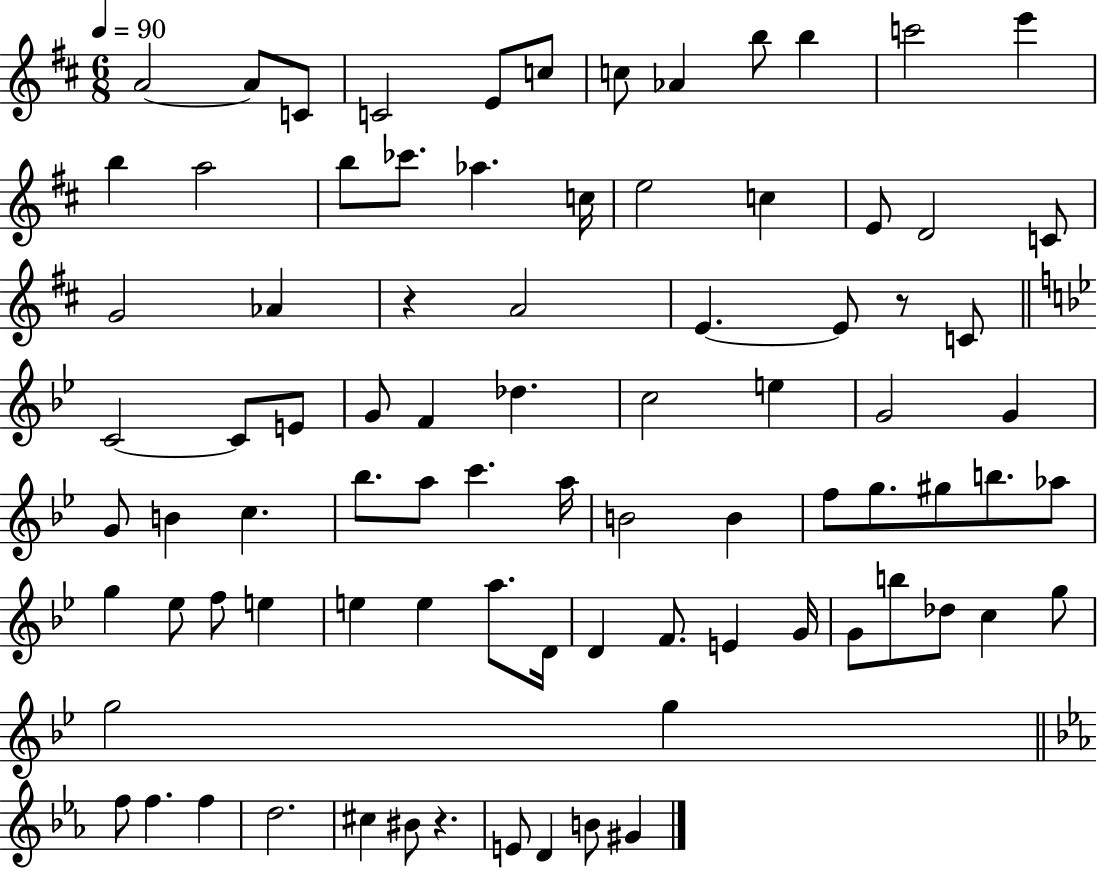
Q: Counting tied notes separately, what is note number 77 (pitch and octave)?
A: C#5